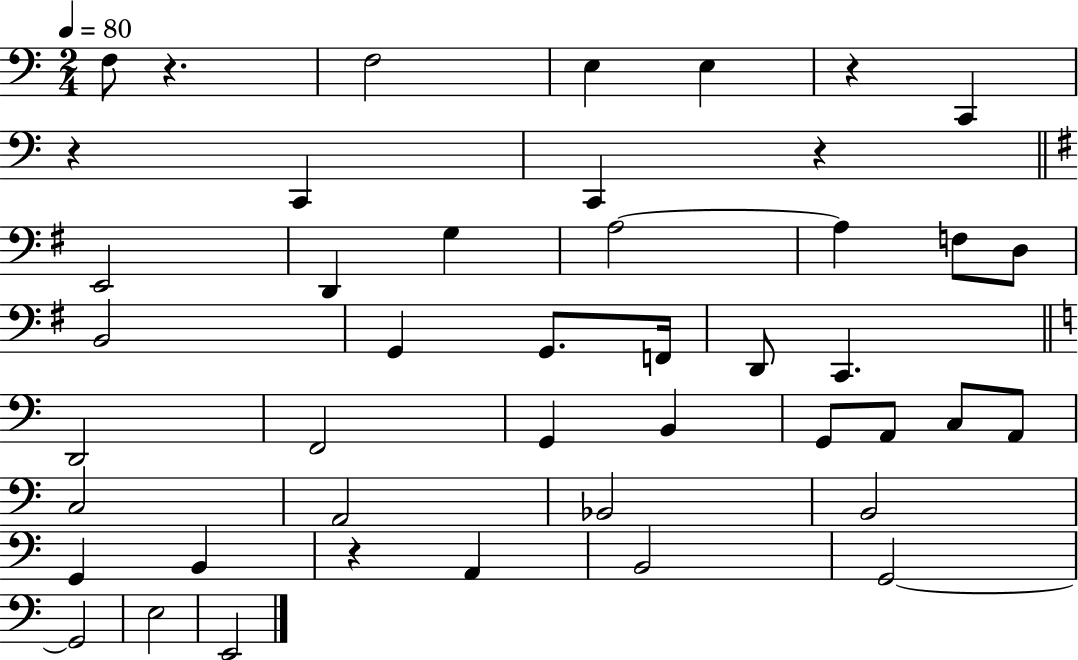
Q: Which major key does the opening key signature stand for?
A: C major